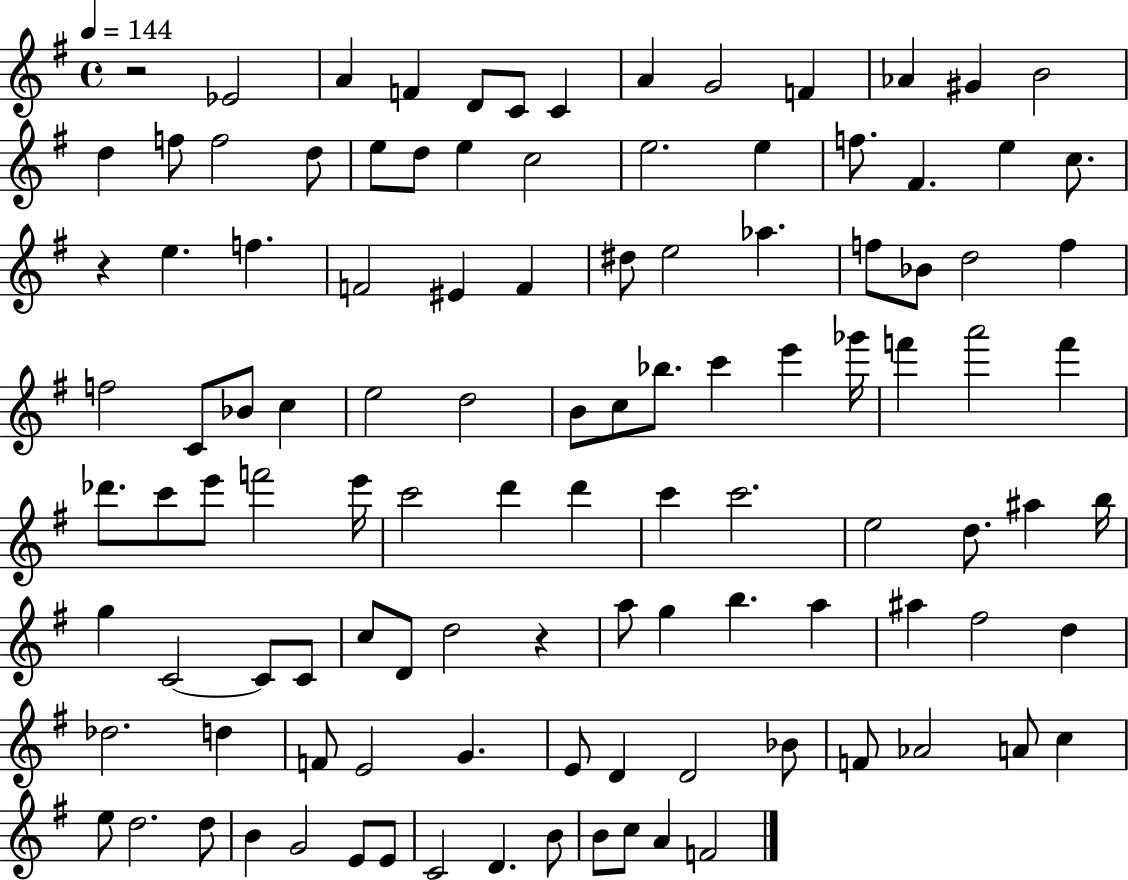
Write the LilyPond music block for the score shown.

{
  \clef treble
  \time 4/4
  \defaultTimeSignature
  \key g \major
  \tempo 4 = 144
  r2 ees'2 | a'4 f'4 d'8 c'8 c'4 | a'4 g'2 f'4 | aes'4 gis'4 b'2 | \break d''4 f''8 f''2 d''8 | e''8 d''8 e''4 c''2 | e''2. e''4 | f''8. fis'4. e''4 c''8. | \break r4 e''4. f''4. | f'2 eis'4 f'4 | dis''8 e''2 aes''4. | f''8 bes'8 d''2 f''4 | \break f''2 c'8 bes'8 c''4 | e''2 d''2 | b'8 c''8 bes''8. c'''4 e'''4 ges'''16 | f'''4 a'''2 f'''4 | \break des'''8. c'''8 e'''8 f'''2 e'''16 | c'''2 d'''4 d'''4 | c'''4 c'''2. | e''2 d''8. ais''4 b''16 | \break g''4 c'2~ c'8 c'8 | c''8 d'8 d''2 r4 | a''8 g''4 b''4. a''4 | ais''4 fis''2 d''4 | \break des''2. d''4 | f'8 e'2 g'4. | e'8 d'4 d'2 bes'8 | f'8 aes'2 a'8 c''4 | \break e''8 d''2. d''8 | b'4 g'2 e'8 e'8 | c'2 d'4. b'8 | b'8 c''8 a'4 f'2 | \break \bar "|."
}